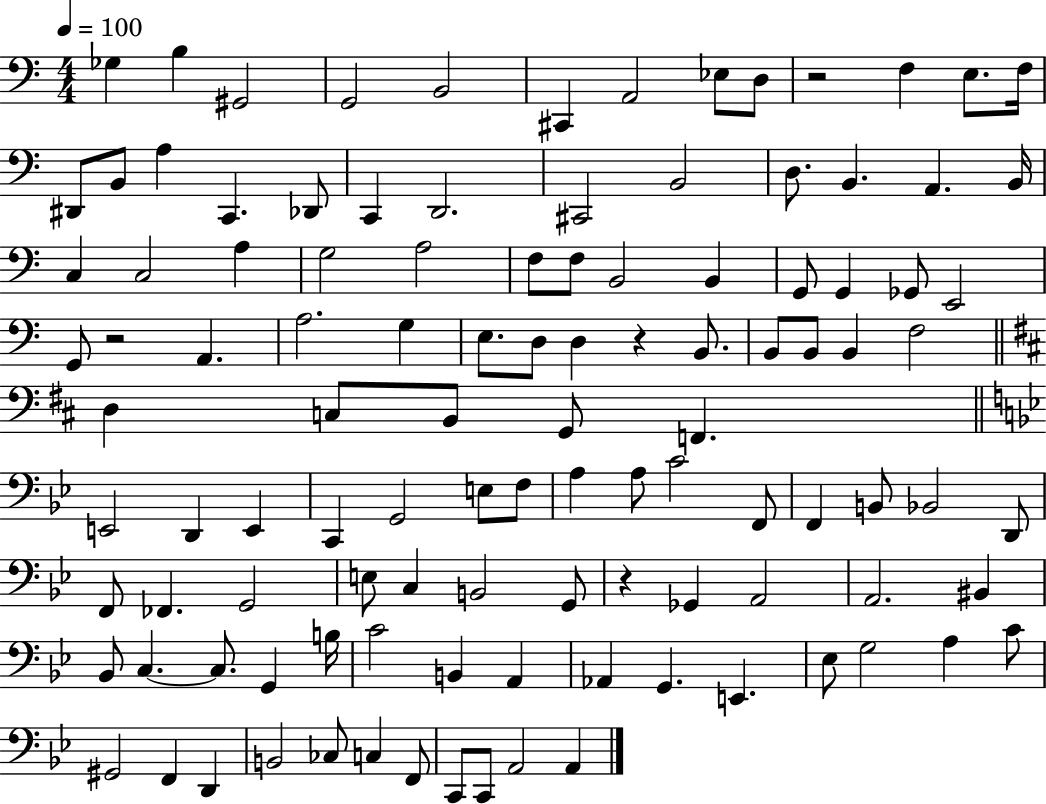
{
  \clef bass
  \numericTimeSignature
  \time 4/4
  \key c \major
  \tempo 4 = 100
  ges4 b4 gis,2 | g,2 b,2 | cis,4 a,2 ees8 d8 | r2 f4 e8. f16 | \break dis,8 b,8 a4 c,4. des,8 | c,4 d,2. | cis,2 b,2 | d8. b,4. a,4. b,16 | \break c4 c2 a4 | g2 a2 | f8 f8 b,2 b,4 | g,8 g,4 ges,8 e,2 | \break g,8 r2 a,4. | a2. g4 | e8. d8 d4 r4 b,8. | b,8 b,8 b,4 f2 | \break \bar "||" \break \key d \major d4 c8 b,8 g,8 f,4. | \bar "||" \break \key bes \major e,2 d,4 e,4 | c,4 g,2 e8 f8 | a4 a8 c'2 f,8 | f,4 b,8 bes,2 d,8 | \break f,8 fes,4. g,2 | e8 c4 b,2 g,8 | r4 ges,4 a,2 | a,2. bis,4 | \break bes,8 c4.~ c8. g,4 b16 | c'2 b,4 a,4 | aes,4 g,4. e,4. | ees8 g2 a4 c'8 | \break gis,2 f,4 d,4 | b,2 ces8 c4 f,8 | c,8 c,8 a,2 a,4 | \bar "|."
}